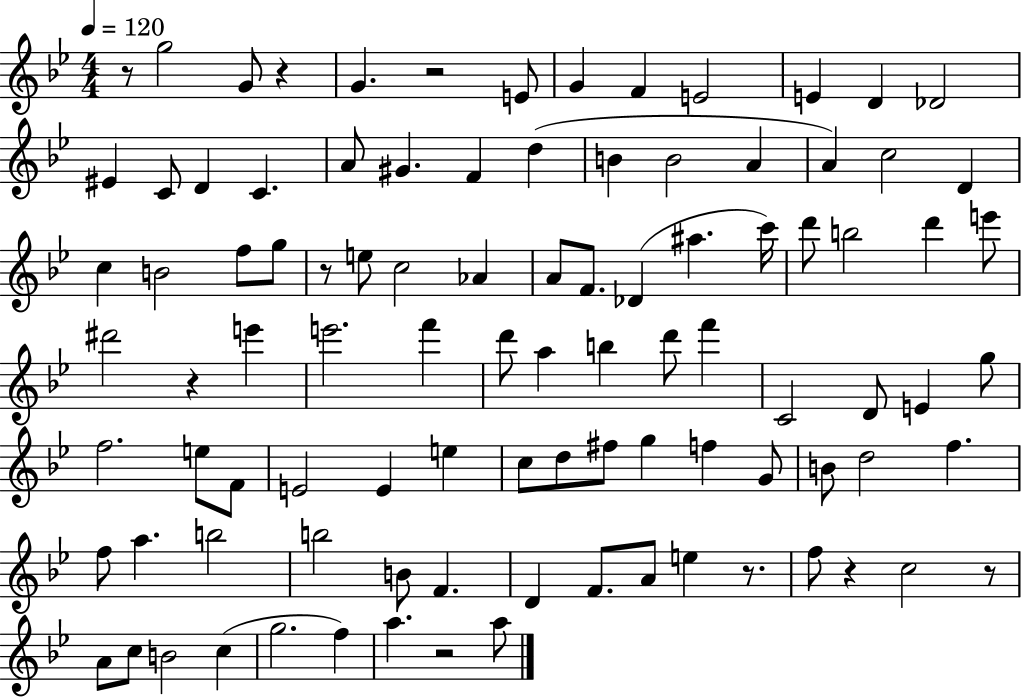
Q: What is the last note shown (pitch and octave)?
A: A5